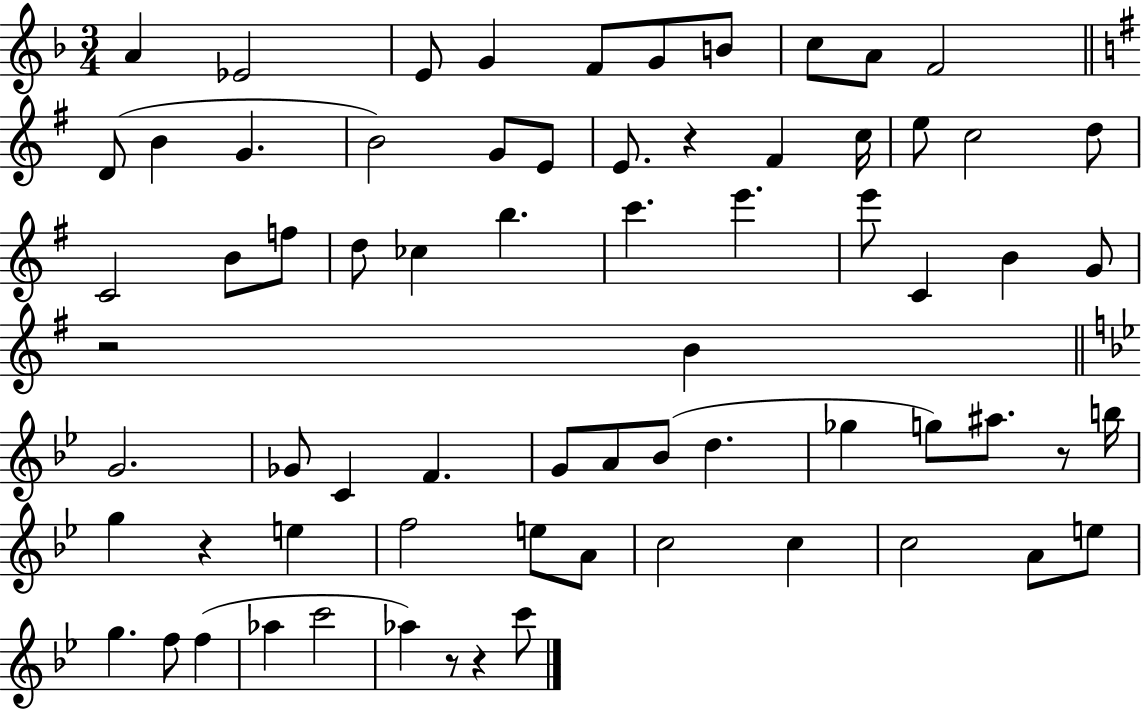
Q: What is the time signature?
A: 3/4